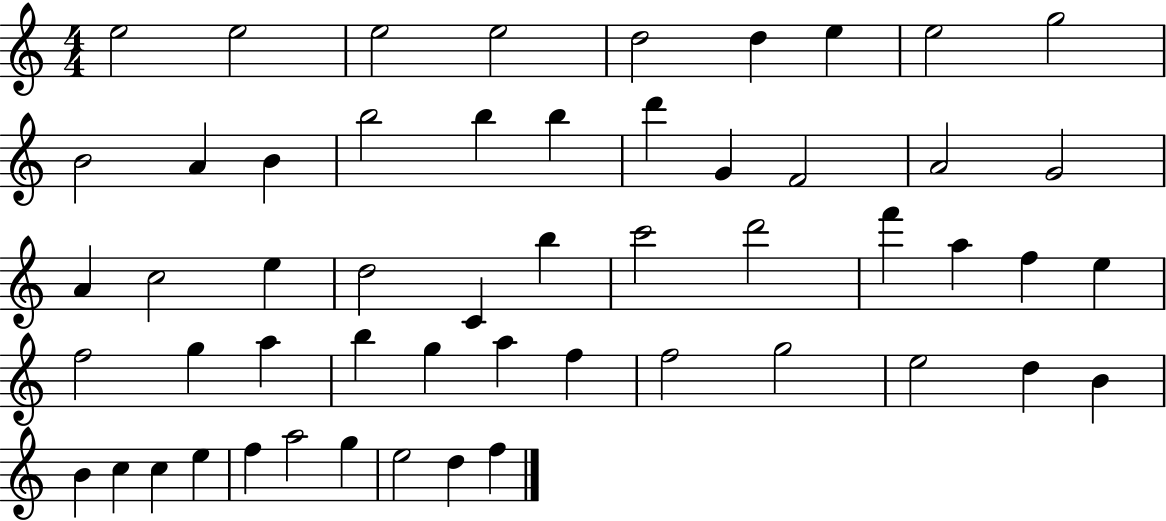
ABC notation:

X:1
T:
M:4/4
L:1/8
K:C
e4 e4 | e4 e4 | d4 d2 e2 | e4 g4 |
B4 A2 B2 | b4 b2 b2 | d'2 G2 F4 | A4 G4 |
A2 c4 e2 | d4 C2 b2 | c'4 d'4 | f'2 a2 f2 e2 |
f4 g2 a2 | b2 g2 a2 f2 | f4 g4 | e4 d2 B2 |
B2 c2 c2 e2 | f2 a4 g2 | e4 d2 f2 |]